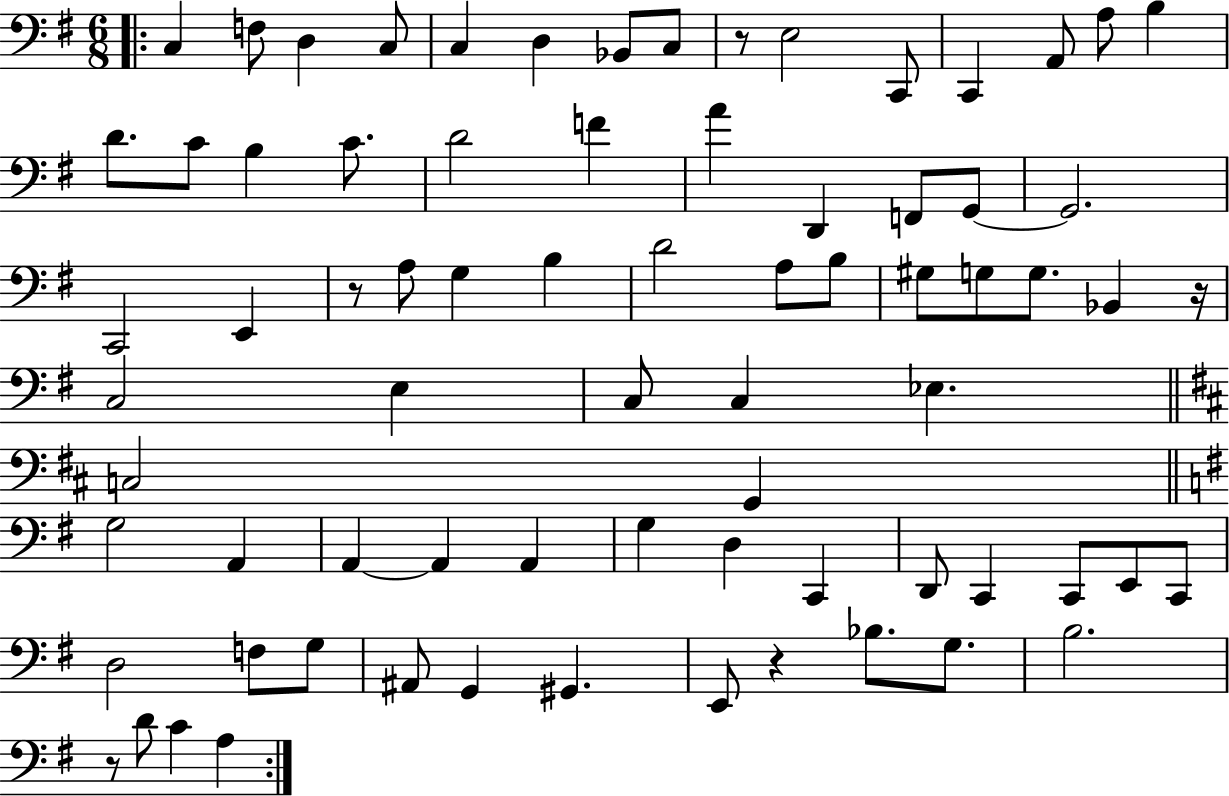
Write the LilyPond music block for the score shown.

{
  \clef bass
  \numericTimeSignature
  \time 6/8
  \key g \major
  \repeat volta 2 { \bar ".|:" c4 f8 d4 c8 | c4 d4 bes,8 c8 | r8 e2 c,8 | c,4 a,8 a8 b4 | \break d'8. c'8 b4 c'8. | d'2 f'4 | a'4 d,4 f,8 g,8~ | g,2. | \break c,2 e,4 | r8 a8 g4 b4 | d'2 a8 b8 | gis8 g8 g8. bes,4 r16 | \break c2 e4 | c8 c4 ees4. | \bar "||" \break \key b \minor c2 g,4 | \bar "||" \break \key e \minor g2 a,4 | a,4~ a,4 a,4 | g4 d4 c,4 | d,8 c,4 c,8 e,8 c,8 | \break d2 f8 g8 | ais,8 g,4 gis,4. | e,8 r4 bes8. g8. | b2. | \break r8 d'8 c'4 a4 | }
}